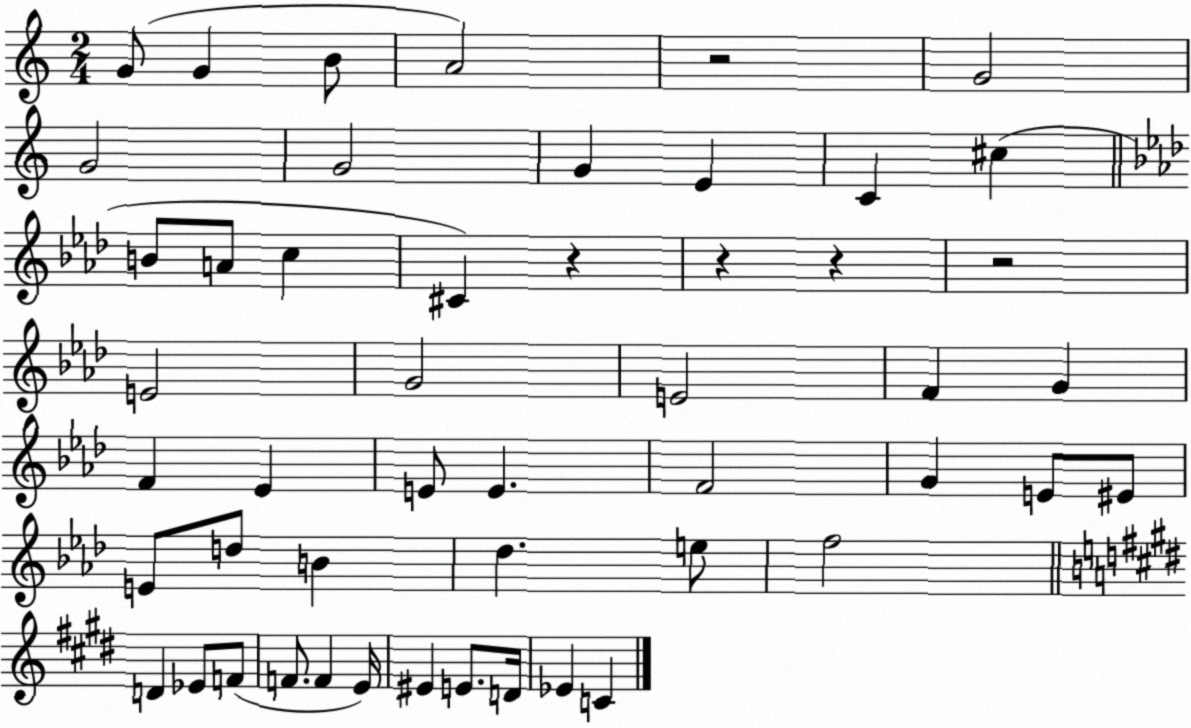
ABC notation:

X:1
T:
M:2/4
L:1/8
K:C
(G G2 B | A4) | z4 | G4 |
G4 | G4 | G2 E2 | C2 (^c2 ||
K:Ab
=B =A c2 | ^C2) z2 | z2 z2 | z4 |
=E4 | G4 | =E4 | F2 G2 |
F2 E2 | =E =E3 | F4 | G2 =E ^E |
=E =d =B2 | d3 =e | f4 ||
K:E
=D2 _E (=F | =F3/2 =F2 E/2) | ^E2 =E3/2 =D/2 | _E2 =C2 |]